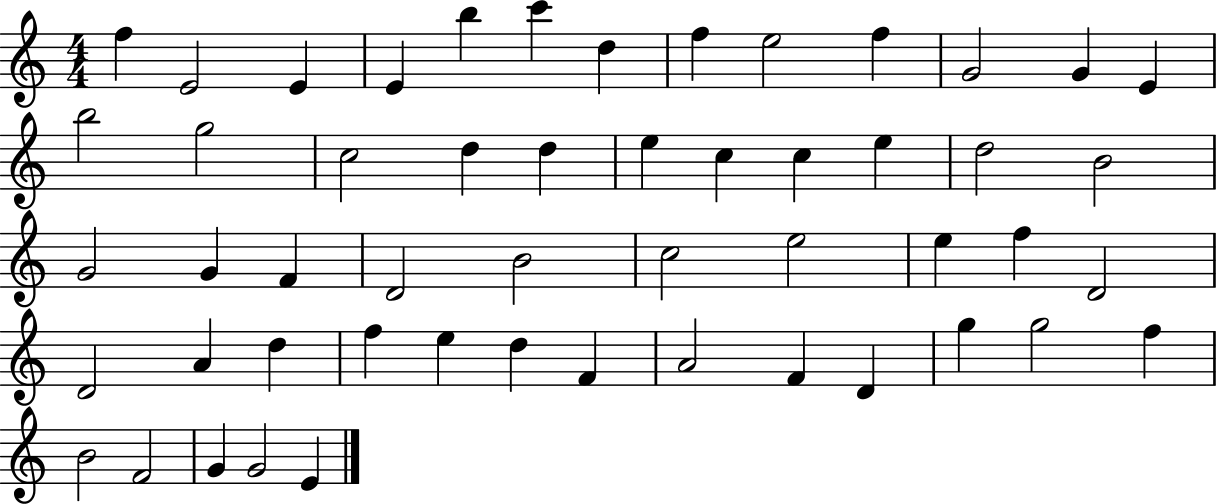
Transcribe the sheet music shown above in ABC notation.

X:1
T:
M:4/4
L:1/8
K:C
f2 E4 E2 | E2 b2 c'2 d2 | f2 e4 f2 | G4 G2 E2 |
b4 g4 | c4 d2 d2 | e2 c2 c2 e2 | d4 B4 |
G4 G2 F2 | D4 B4 | c4 e4 | e2 f2 D4 |
D4 A2 d2 | f2 e2 d2 F2 | A4 F2 D2 | g2 g4 f2 |
B4 F4 | G2 G4 E2 |]